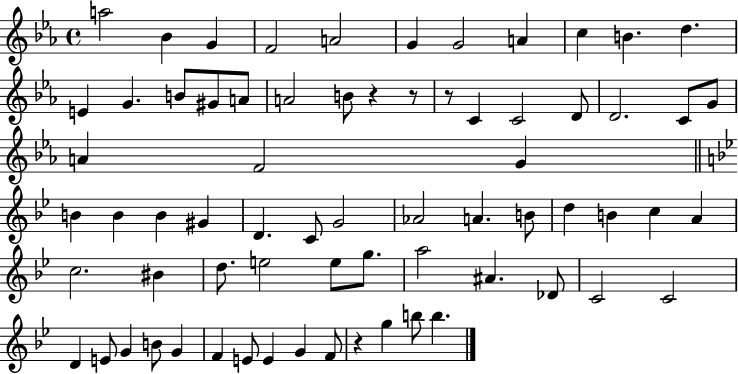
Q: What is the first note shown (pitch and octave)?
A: A5